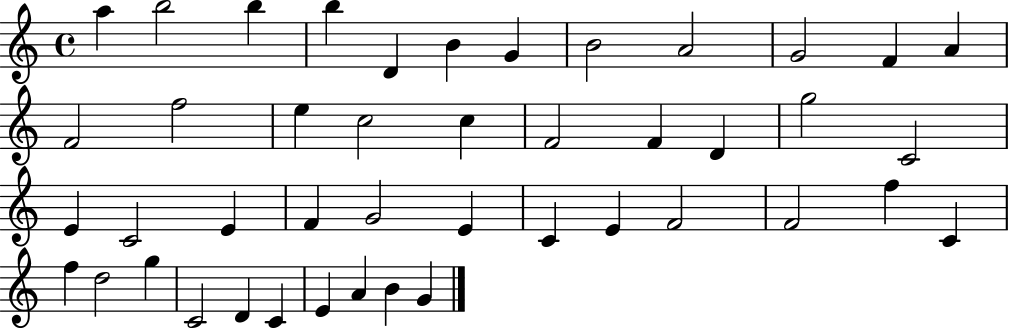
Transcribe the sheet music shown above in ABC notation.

X:1
T:
M:C
L:1/8
K:C
a2 b4 b2 | b2 D2 B2 G2 | B4 A4 | G4 F2 A2 |
F4 f4 | e2 c4 c2 | F4 F2 D2 | g4 C4 |
E2 C4 E2 | F2 G4 E2 | C2 E2 F4 | F4 f2 C2 |
f2 d4 g2 | C4 D2 C2 | E2 A2 B2 G2 |]